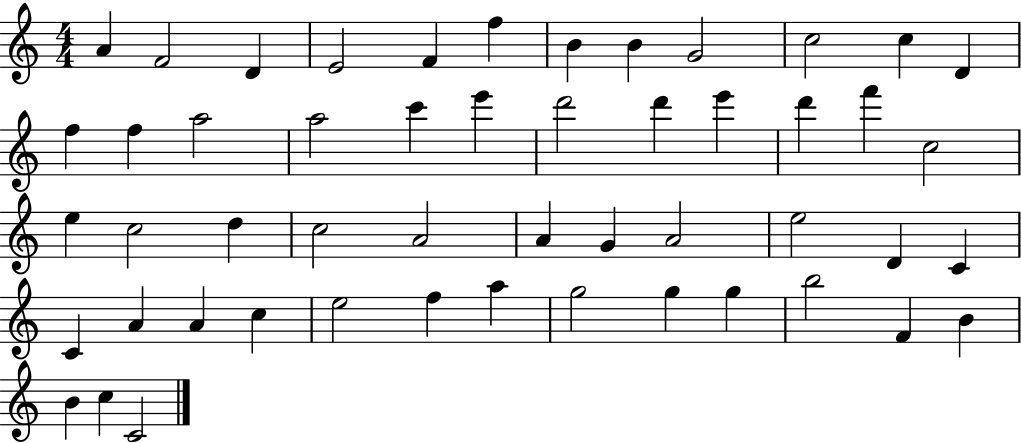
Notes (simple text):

A4/q F4/h D4/q E4/h F4/q F5/q B4/q B4/q G4/h C5/h C5/q D4/q F5/q F5/q A5/h A5/h C6/q E6/q D6/h D6/q E6/q D6/q F6/q C5/h E5/q C5/h D5/q C5/h A4/h A4/q G4/q A4/h E5/h D4/q C4/q C4/q A4/q A4/q C5/q E5/h F5/q A5/q G5/h G5/q G5/q B5/h F4/q B4/q B4/q C5/q C4/h